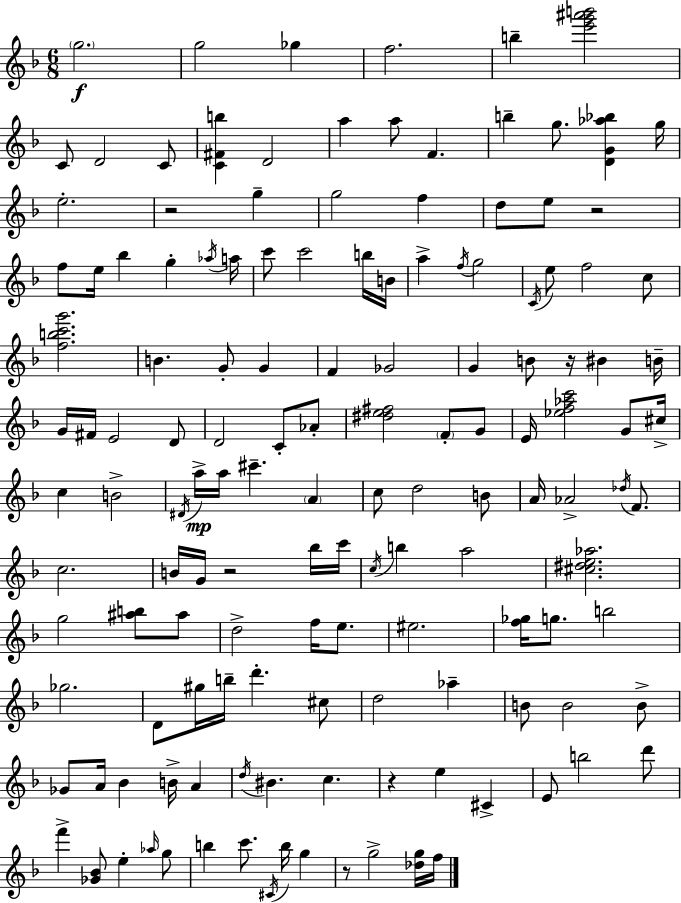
X:1
T:
M:6/8
L:1/8
K:F
!f!g6 | g4 _g2 | f6 | !tenuto!=b2 [e'g'^a'=b']4 |
C D4 C | [C^F=b]2 D4 | a2 a F3 | !tenuto!=b2 g3/2 [DG_a_b]2 g/2 |
.e6 | z4 !tenuto!g2 | g4 f2 | d e z4 |
f e/2 b2 .g2 {/_a/2} =a/2 | c' c'4 =b/2 =B/2 | !accent!a2 {/f/2} g4 | {/C/2} e f4 c |
[f=bc'g']6 | =B3 .G G2 | F2 _G4 | G2 =B z/2 ^B2 !tenuto!=B/2 |
G/2 ^F/2 E4 D | D4 .C ._A | [^de^f]4 .=F G | E/2 [_ef_ac']4 G !accent!^c/2 |
c2 !accent!=B4 | {/^D/2} !mp!!accent!a/2 a/2 !tenuto!^c'3 A2 | c d4 =B | A/2 !accent!_A4 {/_d/2} F3/2 |
c6 | =B/2 G/2 z4 _b/2 c'/2 | {/c/2} =b2 a4 | [^c^de_a]6 |
g4 [^a=b] ^a | !accent!d4 f/2 e3/2 | ^e6 | [f_g]/2 =g3/2 =b4 |
_g6 | D ^g/2 !tenuto!=b/2 .d'3 ^c | d4 !tenuto!_a2 | =B =B4 !accent!=B |
_G A/2 B2 !accent!=B/2 A2 | {/d/2} ^B3 c3 | z2 e2 !accent!^C2 | E =b4 d' |
!accent!f'2 [_GB] .e2 {_a/2} =g | =b2 c'3/2 {/^C/2} =b/2 g2 | z !accent!g4 [_dg]/2 f/2 |]